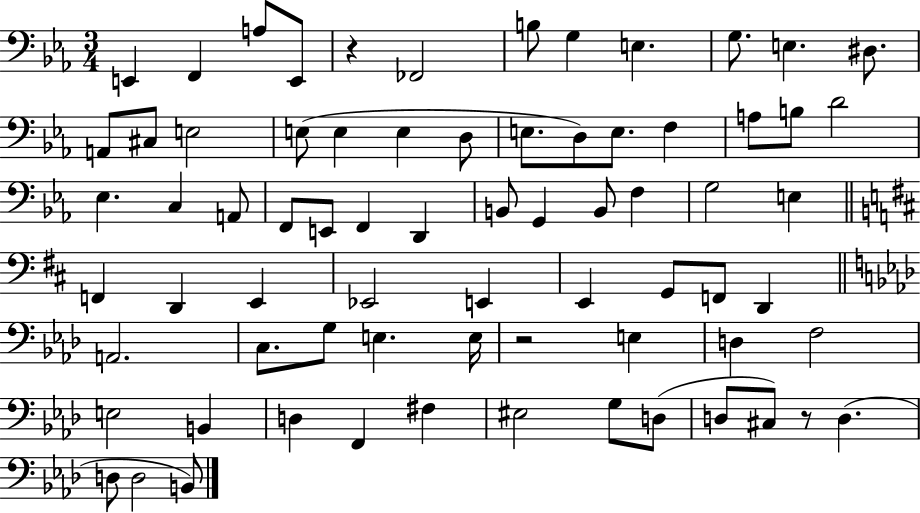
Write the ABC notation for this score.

X:1
T:
M:3/4
L:1/8
K:Eb clef=bass
=E,,2 F,,2 =A, =E,, | z2 _F,,4 | =B, G,2 =E,3 | G,3/2 =E,3 ^D,3/2 |
=A,, ^C, =E,4 | (=E, =E,2 =E,2 D, | =E,3/2 D,) =E,3/2 F,2 | =A, =B, D4 |
E,3 C,2 =A,, | F,, =E,, F,,2 D,,2 | =B,, G,,2 =B,, F,2 | G,4 =E,2 ||
K:D clef=bass
=F,,2 D,,2 E,,2 | _E,,4 =E,,2 | E,,2 G,, =F,, D,,2 ||
K:Fm clef=bass
=A,,6 | C,3/2 G, =E,3 =E,/2 | z4 =E,2 | =D,2 F,4 |
=E,4 =B,,2 | =D,2 F,,2 ^F,2 | ^E,4 G, (=D, | =D, ^C,) z (=D,3 |
=D, =D,4 =B,,) |]